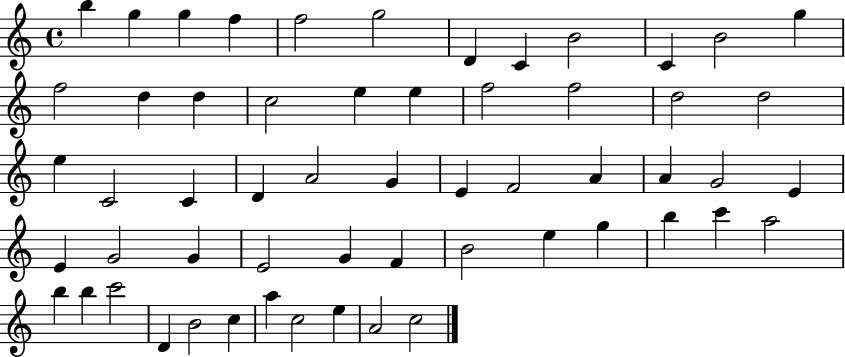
X:1
T:
M:C
L:1/8
K:C
b2 g2 g2 f2 | f4 g4 | D2 C2 B4 | C2 B4 g2 |
f4 d2 d2 | c4 e2 e2 | f4 f4 | d4 d4 |
e2 C4 C2 | D2 A4 G2 | E2 F4 A2 | A2 G4 E2 |
E2 G4 G2 | E4 G2 F2 | B4 e2 g2 | b2 c'2 a4 |
b2 b2 c'4 | D2 B4 c2 | a2 c4 e2 | A4 c4 |]